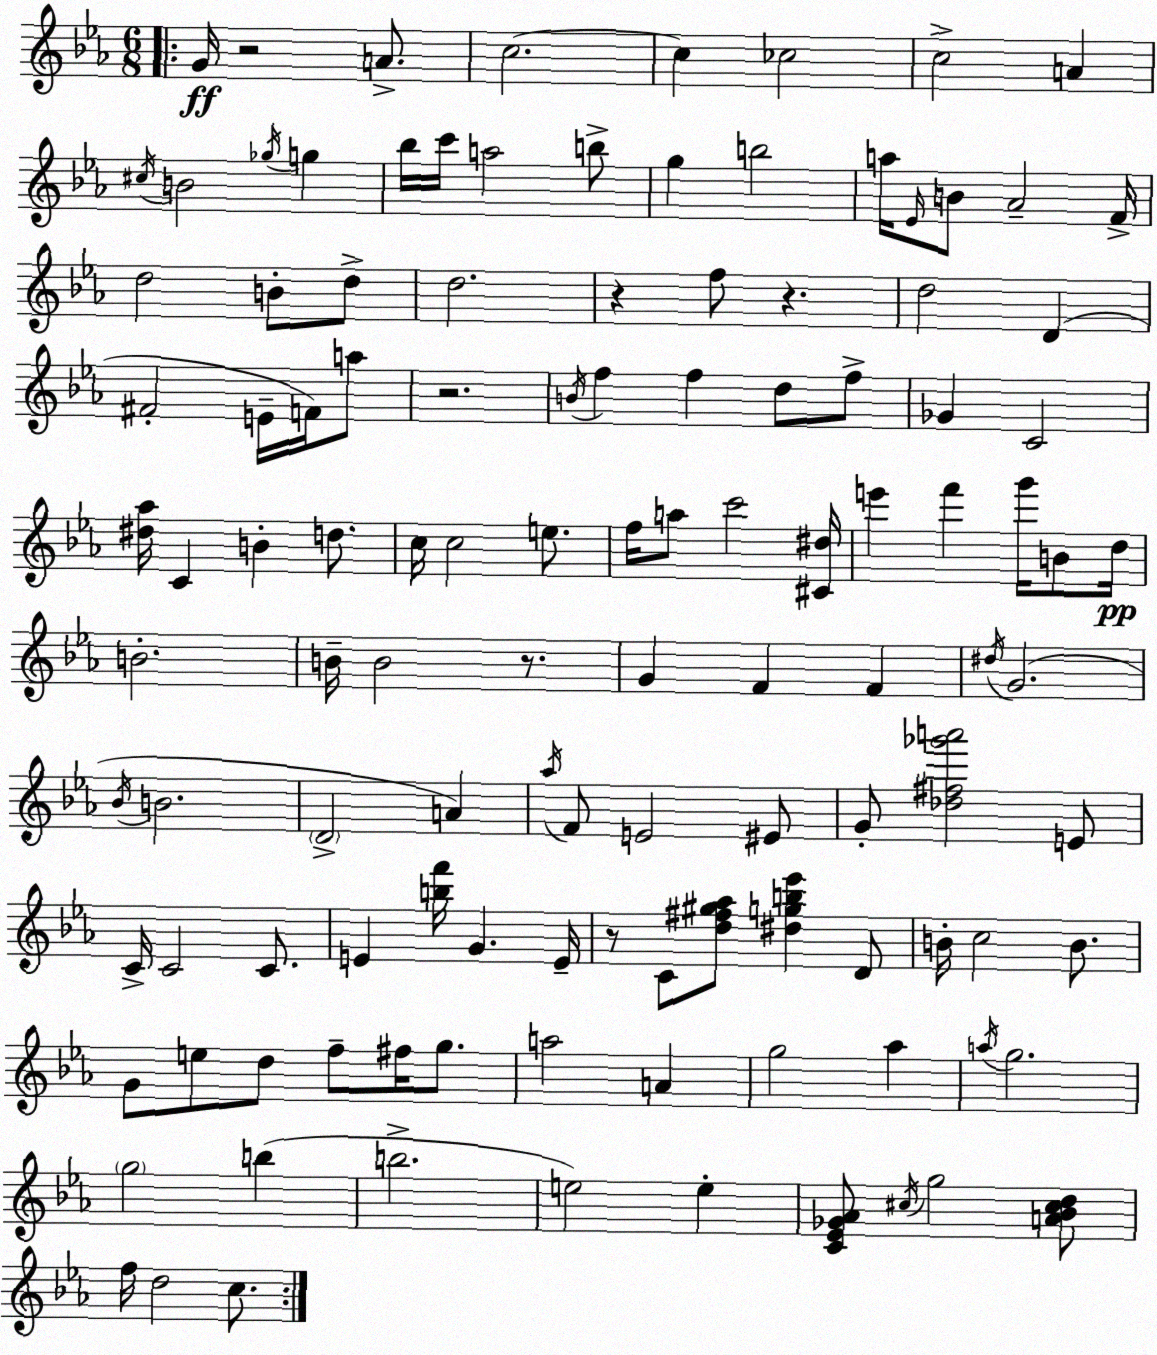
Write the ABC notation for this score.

X:1
T:
M:6/8
L:1/8
K:Cm
|: !ff!G/2 z4 !accent!=A3/2 | c6- | c2 _c4 | !accent!c4 =A2 |
{/^c/2} =B4 {/_g/2} =g2 | b/2 c'/2 =a4 !accent!=b | g2 =b4 | =a/2 {E/2} =B !tenuto!_A4 !accent!F/2 |
d4 .=B !accent!d | d6 | z2 f z3 | d4 (D2 |
.^F4 !tenuto!=E/2 =F/2) =a | z6 | {/=B/2} f2 f2 d !accent!f | _G2 C4 |
[^da]/2 C2 .=B2 =d3/2 | c/2 c4 =e3/2 | f/2 =a c'4 [^C^d]/2 | =e'2 f'2 g'/2 =B !pp!d/2 |
.=B6 | !tenuto!=B/2 =B4 z3/2 | G2 F2 F2 | {/^d/2} (G6 |
{/B/2} =B6 | !accent!D4 =A2) | {/a/2} F =E4 ^E | .G [_d^f_g'=a']4 =E |
!accent!C/2 C4 C3/2 | =E2 [=bf']/2 G3 !tenuto!=E/2 | z C [d^f^ga] [^d=g=be']2 =D | .=B/2 c4 =B3/2 |
G =e d !tenuto!f ^f/2 g3/2 | =a4 =A2 | g4 a2 | {/=a/2} g6 |
g4 (=b2 | !accent!=b6 | =e4) .=e2 | [CE_GA] {/^c/2} =g4 [=AB^cd] |
f/2 d4 c3/2 :|